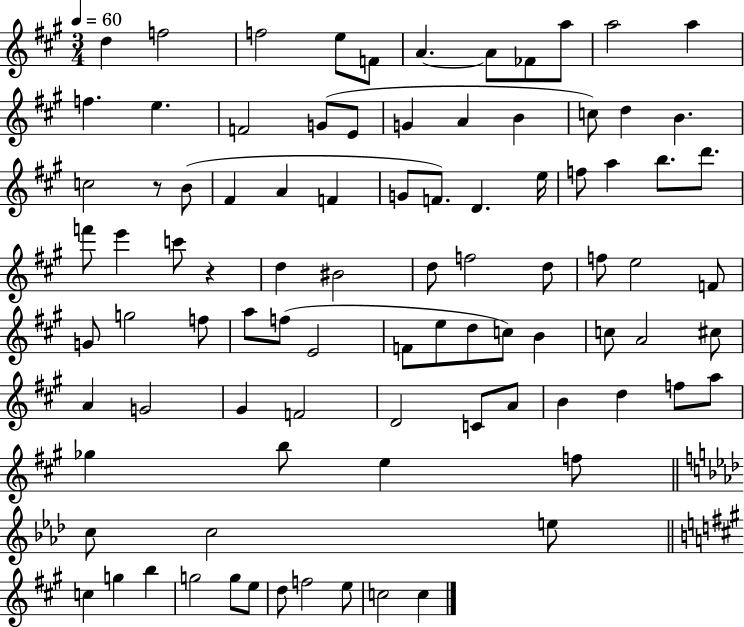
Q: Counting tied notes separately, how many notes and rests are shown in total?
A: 91